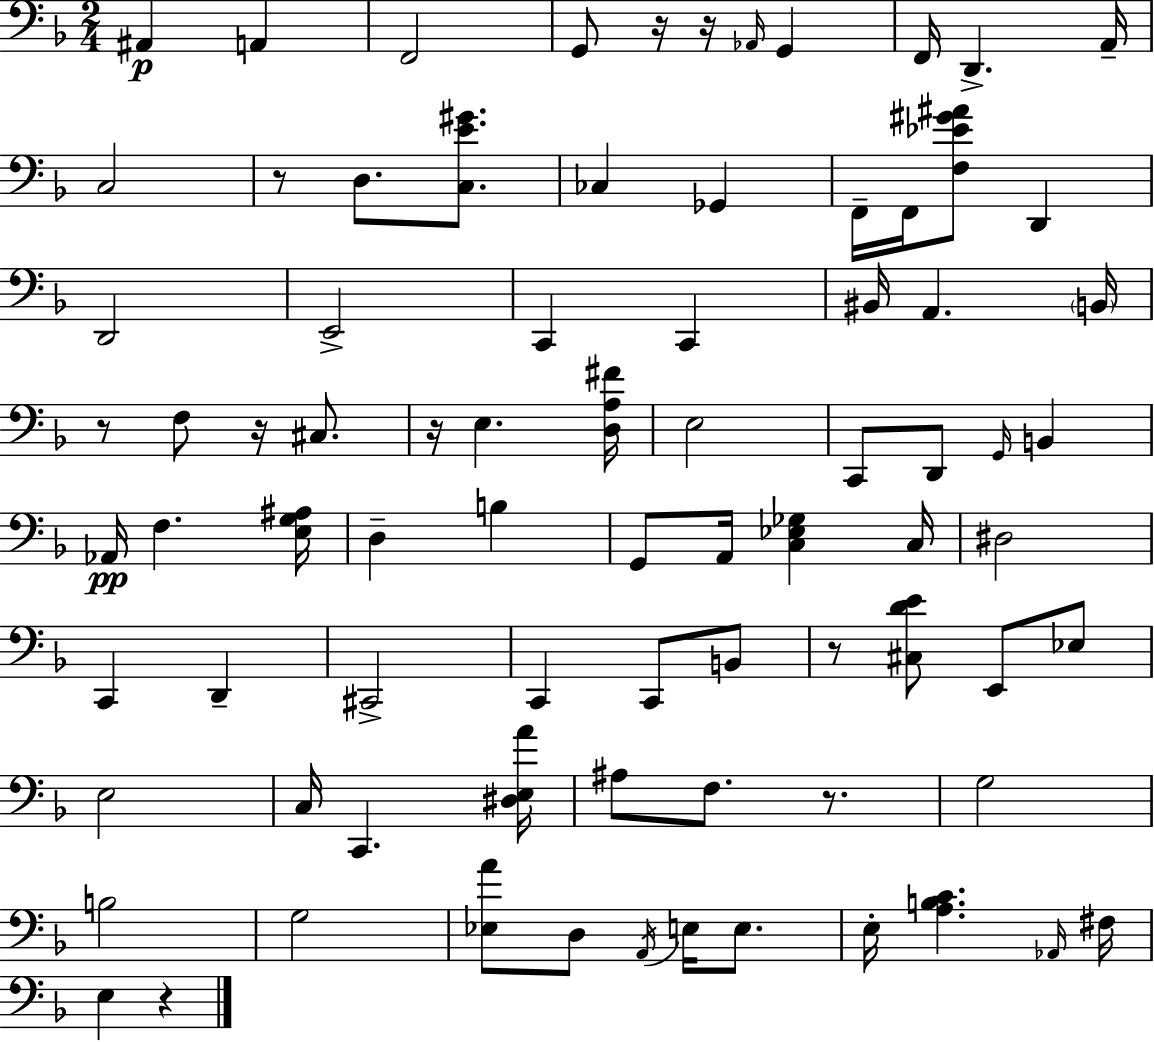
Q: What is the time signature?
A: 2/4